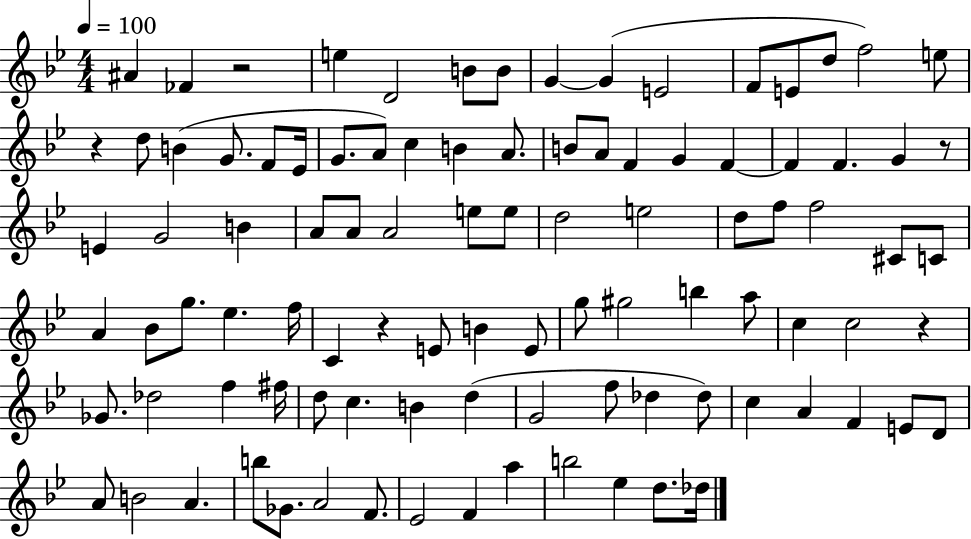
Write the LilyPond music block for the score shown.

{
  \clef treble
  \numericTimeSignature
  \time 4/4
  \key bes \major
  \tempo 4 = 100
  ais'4 fes'4 r2 | e''4 d'2 b'8 b'8 | g'4~ g'4( e'2 | f'8 e'8 d''8 f''2) e''8 | \break r4 d''8 b'4( g'8. f'8 ees'16 | g'8. a'8) c''4 b'4 a'8. | b'8 a'8 f'4 g'4 f'4~ | f'4 f'4. g'4 r8 | \break e'4 g'2 b'4 | a'8 a'8 a'2 e''8 e''8 | d''2 e''2 | d''8 f''8 f''2 cis'8 c'8 | \break a'4 bes'8 g''8. ees''4. f''16 | c'4 r4 e'8 b'4 e'8 | g''8 gis''2 b''4 a''8 | c''4 c''2 r4 | \break ges'8. des''2 f''4 fis''16 | d''8 c''4. b'4 d''4( | g'2 f''8 des''4 des''8) | c''4 a'4 f'4 e'8 d'8 | \break a'8 b'2 a'4. | b''8 ges'8. a'2 f'8. | ees'2 f'4 a''4 | b''2 ees''4 d''8. des''16 | \break \bar "|."
}